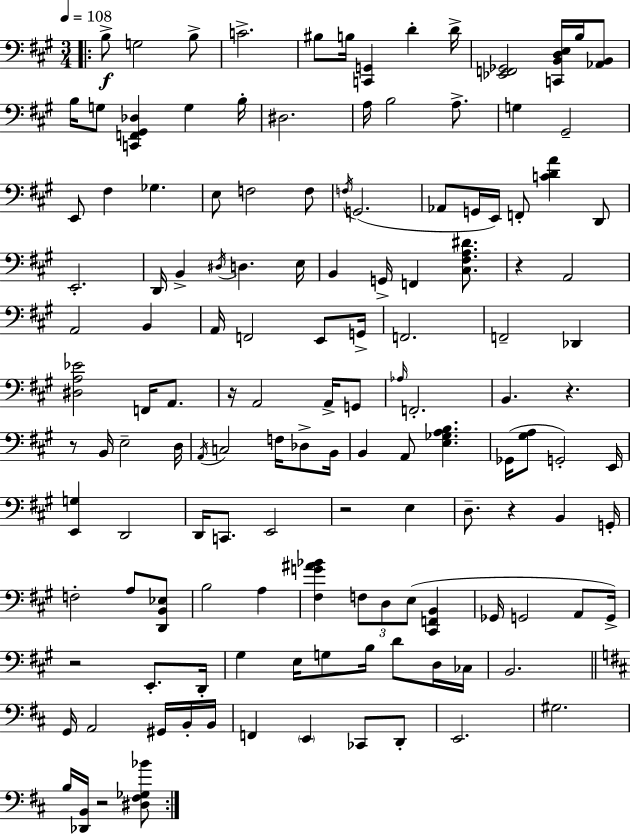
X:1
T:
M:3/4
L:1/8
Q:1/4=108
K:A clef=bass
|: !f!!accent!B, =G,4 !accent!B, | !accent!=C6 | ^B, =B,/2 [=C,,=G,,]2 .D2 !accent!D/2 | [_E,,=F,,_G,,]4 [=C,,B,,D,=E,]/2 B,/2 [_A,,B,,] |
B,/2 =G, [=C,,=F,,^G,,_D,]2 =G,2 .B,/2 | ^D,6 | A,/2 B,4 !accent!A,3/2 | =G,2 !tenuto!^G,,4 |
E,, F,2 _G,3 | E, =F,4 =F, | {/=F,/2} (=G,,6 | _A,, =G,,/2 E,,/2) .=F,, [=CD=A]2 D,, |
.E,,6 | D,,/2 !accent!B,,2 {/^D,/2} =D,3 E,/2 | B,,2 !accent!=G,,/2 =F,,2 [C,^F,A,^D]3/2 | z2 A,,4 |
A,,4 B,,2 | A,,/2 =F,,4 E,, !accent!=G,,/2 | =F,,6 | !tenuto!=F,,4 _D,,2 |
[^D,A,_E]4 =F,,/2 A,,3/2 | z/2 A,,4 !accent!A,,/2 =G,, | {_A,/2} .=F,,6 | B,,3 z3 |
z B,,/2 !tenuto!E,4 D,/2 | {/A,,/2} =C,4 =F,/2 !accent!_D, B,,/2 | B,,2 A,, [E,_G,A,B,]3 | (_G,,/2 [^G,A,] .=G,,4) E,,/2 |
[E,,=G,]2 D,,4 | D,,/2 =C,,3/2 E,,4 | z4 E,2 | !tenuto!D,3/2 z2 B,,2 .=G,,/2 |
.=F,4 A, [D,,B,,_E,] | B,4 A,2 | [F,=G^A_B]2 (3=F, D, (E, [C,,=F,,=B,,]2 | _G,,/2 =G,,4 A,, !accent!=G,,/2) |
z4 .E,,3/2 .D,,/2 | G,2 E,/2 =G, B,/2 D D,/2 _C,/2 | B,,6 ||
K:Bm clef=bass
G,,/2 A,,4 ^G,,/2 .B,,/2 B,,/2 | =F,,2 E,,2 _C,, .D,, | E,,6 | ^G,6 |
B,/2 [_D,,B,,]/2 z4 [^D,F,_G,_B] :|